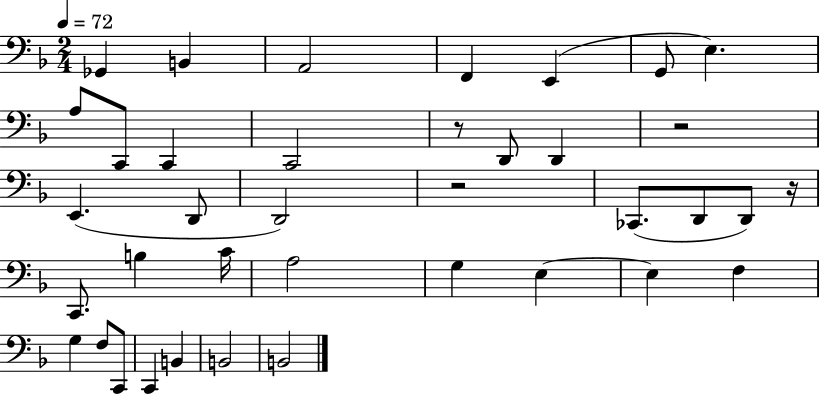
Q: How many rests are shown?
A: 4